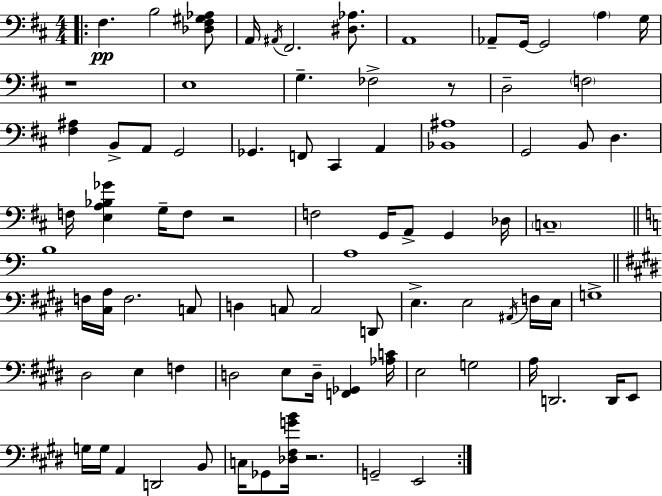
X:1
T:
M:4/4
L:1/8
K:D clef=bass
|: !pp!F,3 B,4 [_D,F,^G,_A,] | A,,/2 {/^A,,/2} F,,6 [^D,_A,]3/2 | A,,8 | !tenuto!_A,, G,,/2- G,,4 =A,2 G,/2 |
z8 | E,8 | !tenuto!G,3 !accent!_F,4 z | !tenuto!D,4 =F,4 |
[F,^A,]2 !accent!B,, =A,, G,,4 | _G,,3 =F,, C,,2 A,,2 | [_B,,^A,]8 | G,,4 B,, D,3 |
=F,/2 [E,A,_B,_G]2 !tenuto!=G,/2 =F, z4 | =F,4 G,,/2 !accent!A,, G,,2 _D,/2 | !tenuto!=C,8 ||
K:Am clef=bass
B,8 | A,8 ||
K:E clef=bass
=F,/2 [C,A,]/2 =F,6 =C, | =D,2 =C, =C,4 =D,, | !accent!E,3 E,4 {/^A,,/2} =F,/2 E,/2 | !accent!=G,8 |
D,4 E,2 =F,2 | =D,4 E, !tenuto!=D,/2 [=F,,_G,,]2 [_A,=C]/2 | E,4 =G,4 | A,/2 =D,,6 =D,,/2 E,, |
=G,/2 =G,/2 A,,2 =D,,4 B,, | =C,/2 _G,, [_D,F,=GB]/2 z6 | !tenuto!=G,,4 E,,4 :|